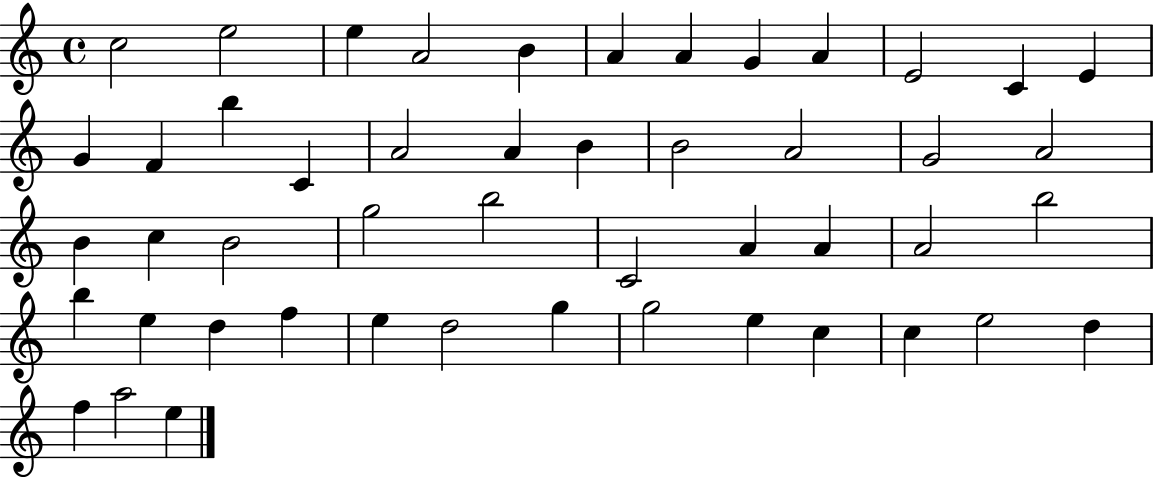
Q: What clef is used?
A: treble